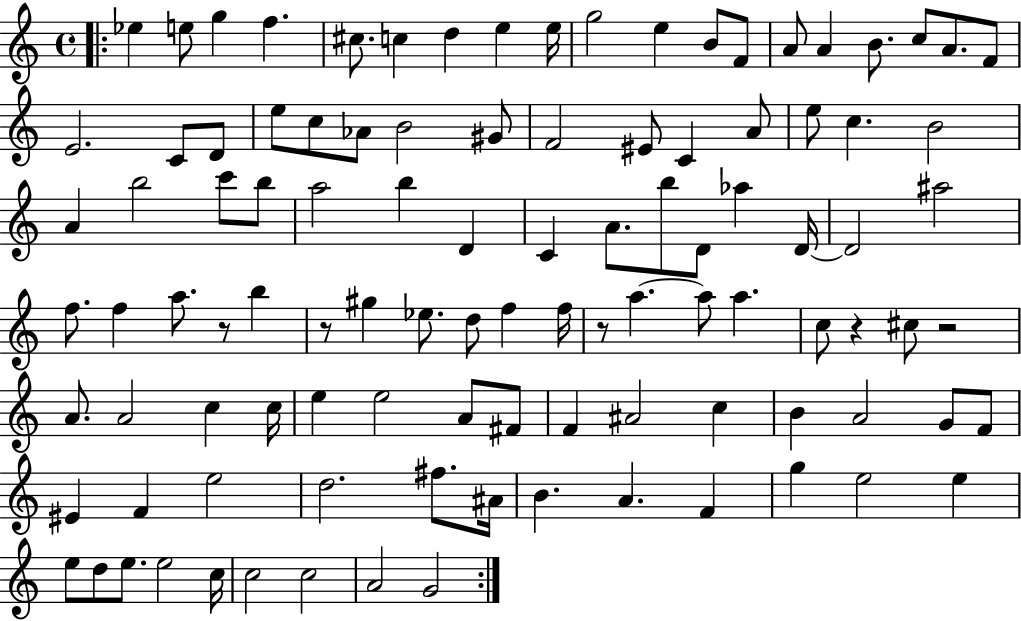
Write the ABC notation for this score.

X:1
T:
M:C
L:1/8
K:C
|: _e2 =e g2 f3 | ^c3/2 =c2 d2 e2 e/2 | g4 e2 B F | A A2 B3/2 c A3/2 F |
E6 C D | e c _A B4 ^G | F4 ^E C2 A | e c3 B4 |
A2 b4 c' b | a4 b2 D2 | C2 A3/2 b D _a2 D/2- | D4 ^a4 |
f3/2 f2 a3/2 z b2 | z ^g2 _e3/2 d f2 f/2 | z a3- a a3 | c z2 ^c z4 |
A3/2 A4 c2 c/2 | e2 e4 A ^F | F2 ^A4 c2 | B2 A4 G F |
^E2 F2 =e4 | d6 ^f3/2 ^A/2 | B3 A3 F2 | g2 e4 e2 |
e d e3/2 e4 c/2 | c4 c4 | A4 G4 :|